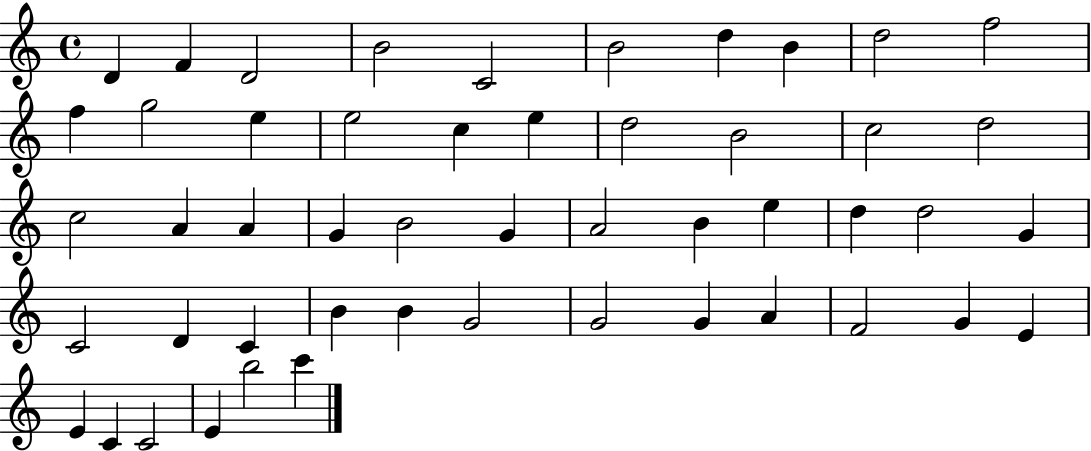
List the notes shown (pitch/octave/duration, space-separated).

D4/q F4/q D4/h B4/h C4/h B4/h D5/q B4/q D5/h F5/h F5/q G5/h E5/q E5/h C5/q E5/q D5/h B4/h C5/h D5/h C5/h A4/q A4/q G4/q B4/h G4/q A4/h B4/q E5/q D5/q D5/h G4/q C4/h D4/q C4/q B4/q B4/q G4/h G4/h G4/q A4/q F4/h G4/q E4/q E4/q C4/q C4/h E4/q B5/h C6/q